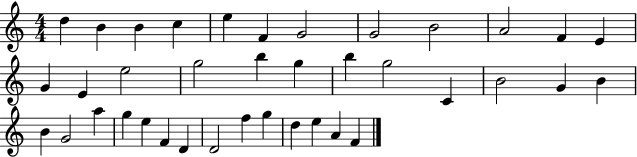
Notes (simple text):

D5/q B4/q B4/q C5/q E5/q F4/q G4/h G4/h B4/h A4/h F4/q E4/q G4/q E4/q E5/h G5/h B5/q G5/q B5/q G5/h C4/q B4/h G4/q B4/q B4/q G4/h A5/q G5/q E5/q F4/q D4/q D4/h F5/q G5/q D5/q E5/q A4/q F4/q